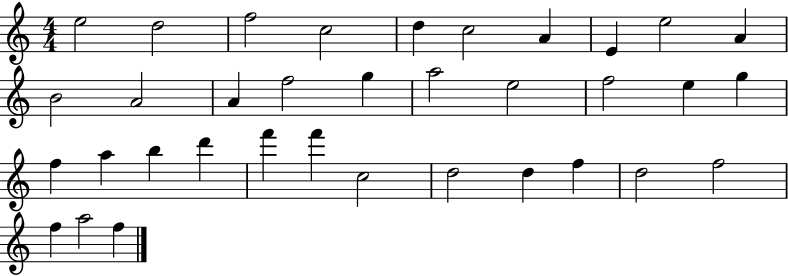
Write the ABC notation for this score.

X:1
T:
M:4/4
L:1/8
K:C
e4 d4 | f4 c4 | d2 c4 A2 | E2 e4 A2 |
B4 A4 | A2 f4 g2 | a4 e4 | f4 e2 g2 |
f2 a2 b2 d'2 | f'2 f'2 c4 | d4 d2 f2 | d4 f4 |
f2 a4 f2 |]